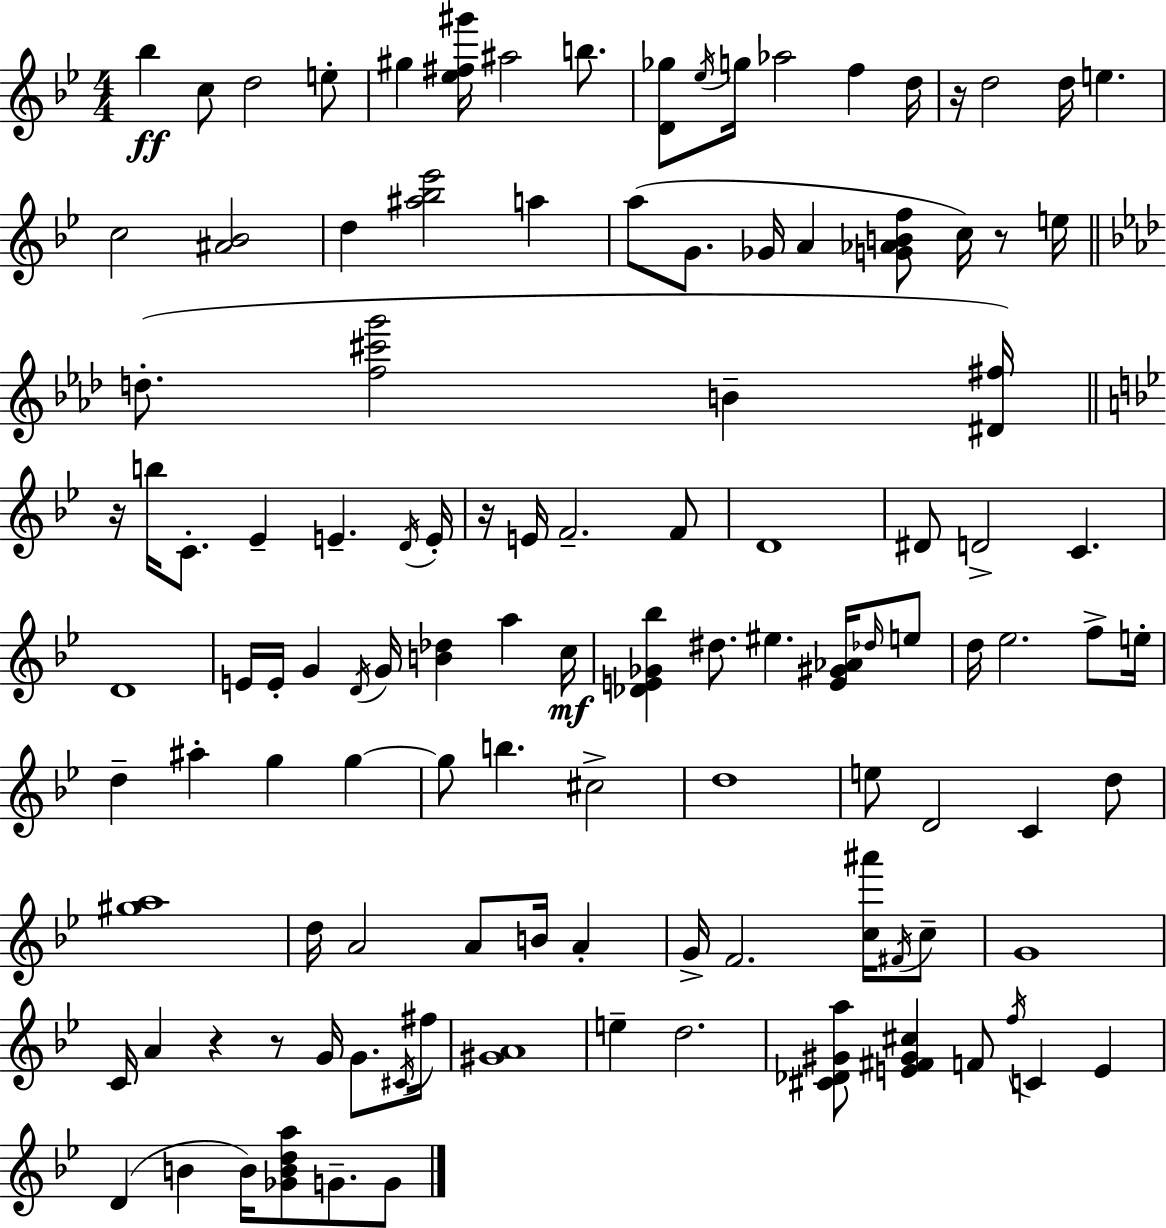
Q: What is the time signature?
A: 4/4